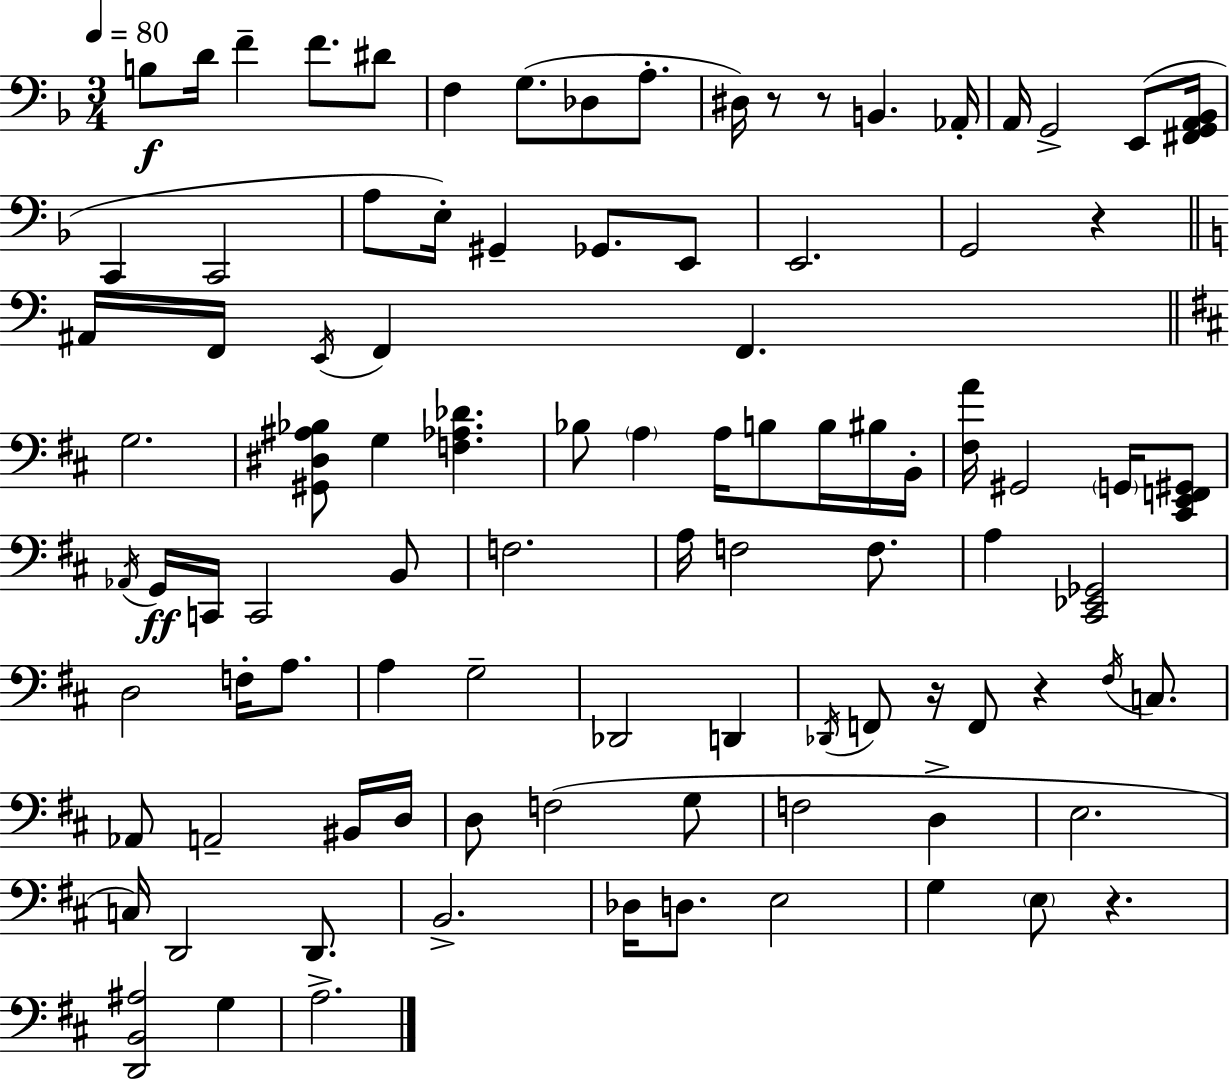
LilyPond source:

{
  \clef bass
  \numericTimeSignature
  \time 3/4
  \key d \minor
  \tempo 4 = 80
  b8\f d'16 f'4-- f'8. dis'8 | f4 g8.( des8 a8.-. | dis16) r8 r8 b,4. aes,16-. | a,16 g,2-> e,8( <fis, g, a, bes,>16 | \break c,4 c,2 | a8 e16-.) gis,4-- ges,8. e,8 | e,2. | g,2 r4 | \break \bar "||" \break \key c \major ais,16 f,16 \acciaccatura { e,16 } f,4 f,4. | \bar "||" \break \key d \major g2. | <gis, dis ais bes>8 g4 <f aes des'>4. | bes8 \parenthesize a4 a16 b8 b16 bis16 b,16-. | <fis a'>16 gis,2 \parenthesize g,16 <cis, e, f, gis,>8 | \break \acciaccatura { aes,16 }\ff g,16 c,16 c,2 b,8 | f2. | a16 f2 f8. | a4 <cis, ees, ges,>2 | \break d2 f16-. a8. | a4 g2-- | des,2 d,4 | \acciaccatura { des,16 } f,8 r16 f,8 r4 \acciaccatura { fis16 } c8. | \break aes,8 a,2-- bis,16 d16 | d8 f2( g8 | f2 d4-> | e2. | \break c16) d,2 d,8. | b,2.-> | des16 d8. e2 | g4 \parenthesize e8 r4. | \break <d, b, ais>2 g4 | a2.-> | \bar "|."
}